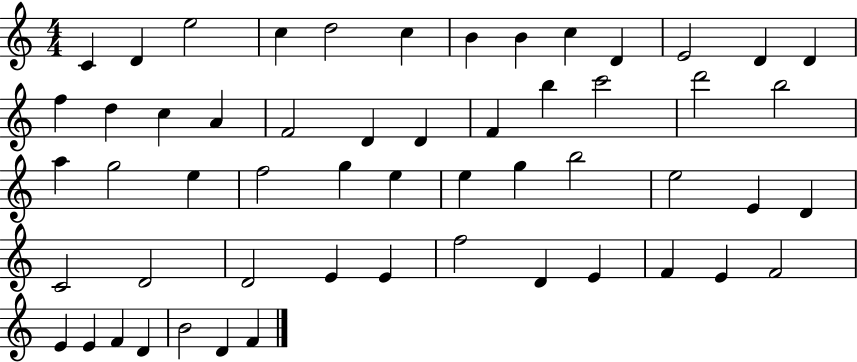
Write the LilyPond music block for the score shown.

{
  \clef treble
  \numericTimeSignature
  \time 4/4
  \key c \major
  c'4 d'4 e''2 | c''4 d''2 c''4 | b'4 b'4 c''4 d'4 | e'2 d'4 d'4 | \break f''4 d''4 c''4 a'4 | f'2 d'4 d'4 | f'4 b''4 c'''2 | d'''2 b''2 | \break a''4 g''2 e''4 | f''2 g''4 e''4 | e''4 g''4 b''2 | e''2 e'4 d'4 | \break c'2 d'2 | d'2 e'4 e'4 | f''2 d'4 e'4 | f'4 e'4 f'2 | \break e'4 e'4 f'4 d'4 | b'2 d'4 f'4 | \bar "|."
}